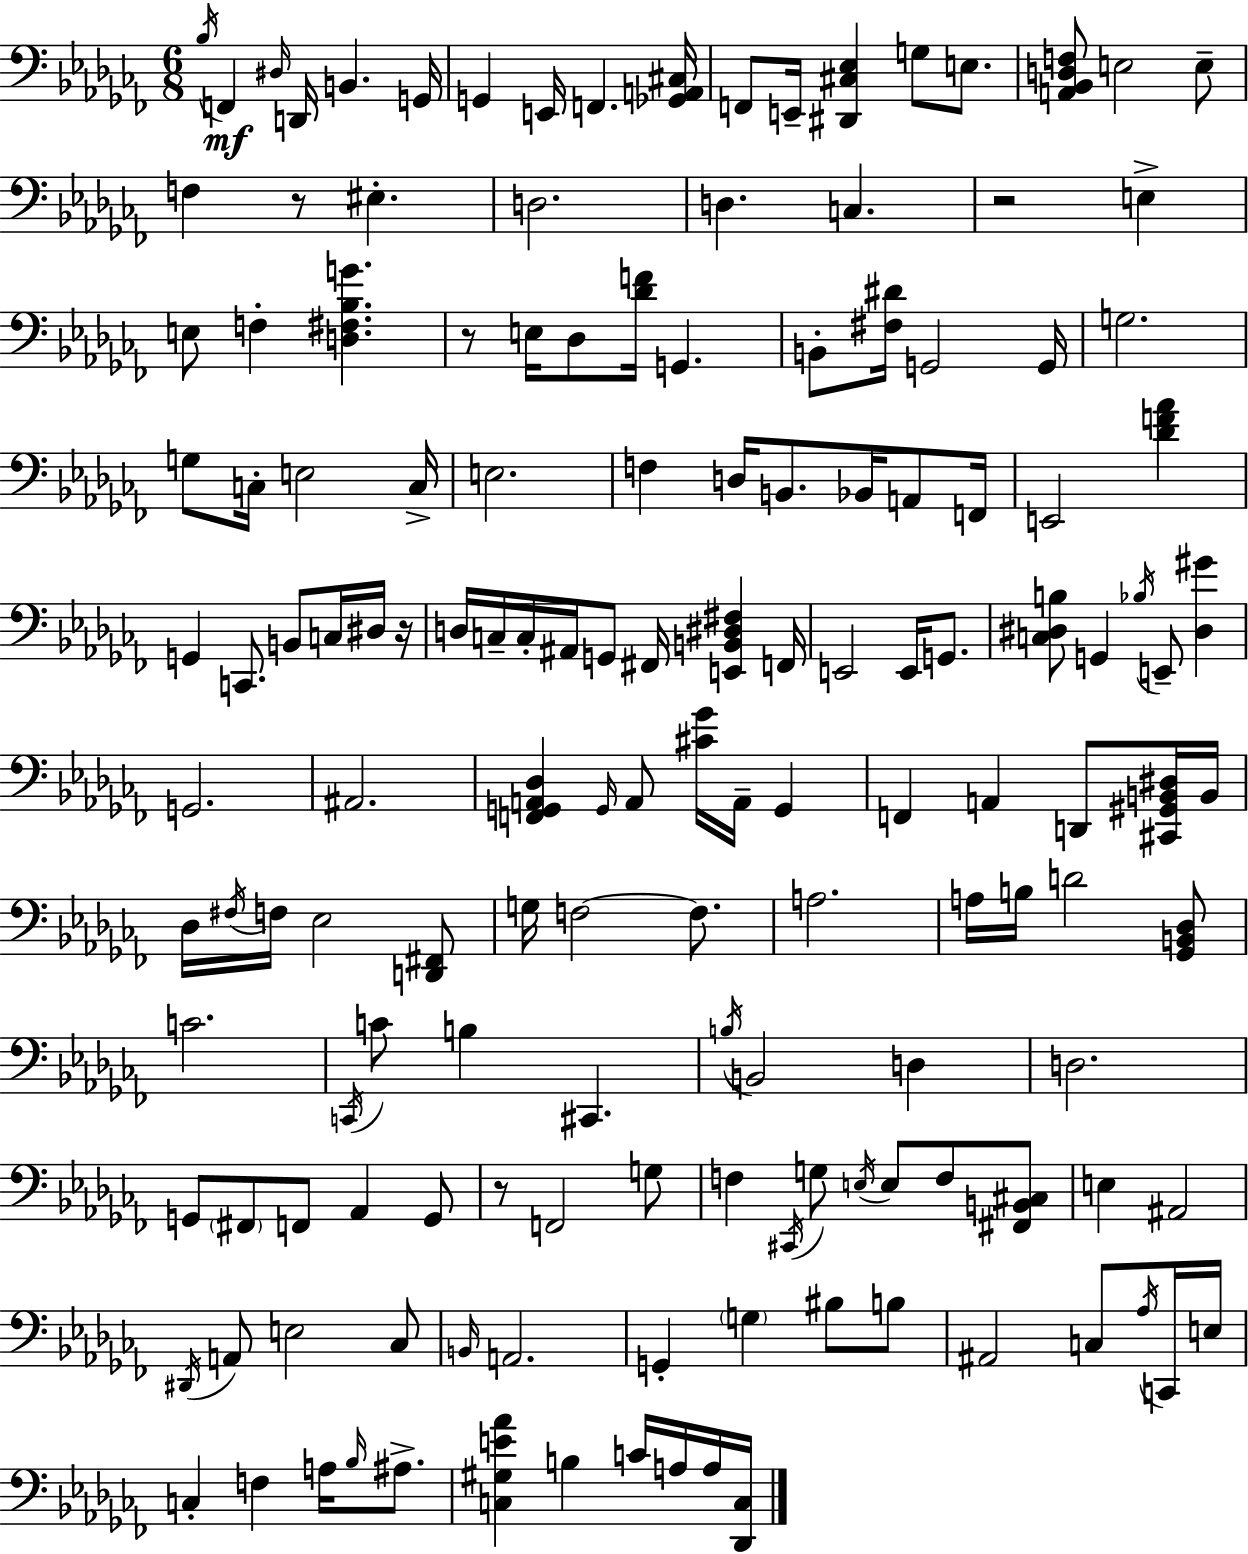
{
  \clef bass
  \numericTimeSignature
  \time 6/8
  \key aes \minor
  \acciaccatura { bes16 }\mf f,4 \grace { dis16 } d,16 b,4. g,16 | g,4 e,16 f,4. <ges, a, cis>16 | f,8 e,16-- <dis, cis ees>4 g8 e8. | <a, bes, d f>8 e2 e8-- | \break f4 r8 eis4.-. | d2. | d4. c4. | r2 e4-> | \break e8 f4-. <d fis bes g'>4. | r8 e16 des8 <des' f'>16 g,4. | b,8-. <fis dis'>16 g,2 g,16 | g2. | \break g8 c16-. e2 c16-> | e2. | f4 d16 b,8. bes,16 a,8 f,16 | e,2 <des' f' aes'>4 | \break g,4 c,8. b,8 c16 dis16 r16 | d16 c16-- c16-. ais,16 g,8 fis,16 <e, b, dis fis>4 f,16 | e,2 e,16 g,8. | <c dis b>8 g,4 \acciaccatura { bes16 } e,8-- <dis gis'>4 | \break g,2. | ais,2. | <f, g, a, des>4 \grace { g,16 } a,8 <cis' ges'>16 a,16-- g,4 | f,4 a,4 d,8 <cis, gis, b, dis>16 b,16 | \break des16 \acciaccatura { fis16 } f16 ees2 <d, fis,>8 | g16 f2~ f8. | a2. | a16 b16 d'2 <ges, b, des>8 | \break c'2. | \acciaccatura { c,16 } c'8 b4 cis,4. | \acciaccatura { b16 } b,2 d4 | d2. | \break g,8 \parenthesize fis,8 f,8 aes,4 g,8 | r8 f,2 g8 | f4 \acciaccatura { cis,16 } g8 \acciaccatura { e16 } e8 f8 <fis, b, cis>8 | e4 ais,2 | \break \acciaccatura { dis,16 } a,8 e2 ces8 | \grace { b,16 } a,2. | g,4-. \parenthesize g4 bis8 b8 | ais,2 c8 \acciaccatura { aes16 } c,16 e16 | \break c4-. f4 a16 \grace { bes16 } ais8.-> | <c gis e' aes'>4 b4 c'16 a16 a16 <des, c>16 | \bar "|."
}